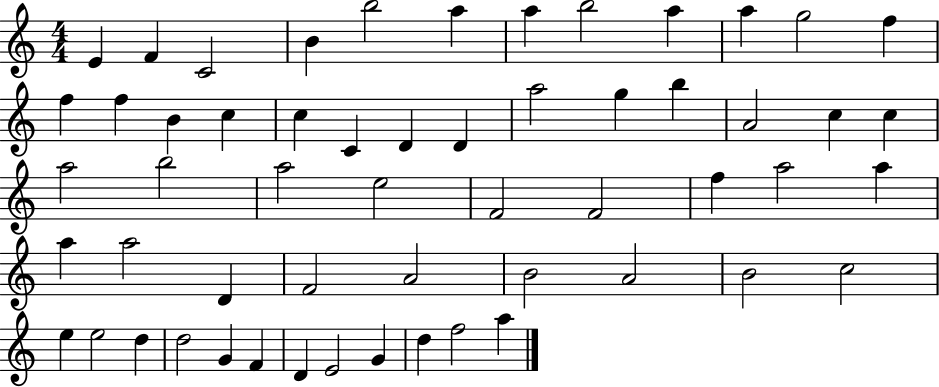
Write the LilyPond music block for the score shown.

{
  \clef treble
  \numericTimeSignature
  \time 4/4
  \key c \major
  e'4 f'4 c'2 | b'4 b''2 a''4 | a''4 b''2 a''4 | a''4 g''2 f''4 | \break f''4 f''4 b'4 c''4 | c''4 c'4 d'4 d'4 | a''2 g''4 b''4 | a'2 c''4 c''4 | \break a''2 b''2 | a''2 e''2 | f'2 f'2 | f''4 a''2 a''4 | \break a''4 a''2 d'4 | f'2 a'2 | b'2 a'2 | b'2 c''2 | \break e''4 e''2 d''4 | d''2 g'4 f'4 | d'4 e'2 g'4 | d''4 f''2 a''4 | \break \bar "|."
}